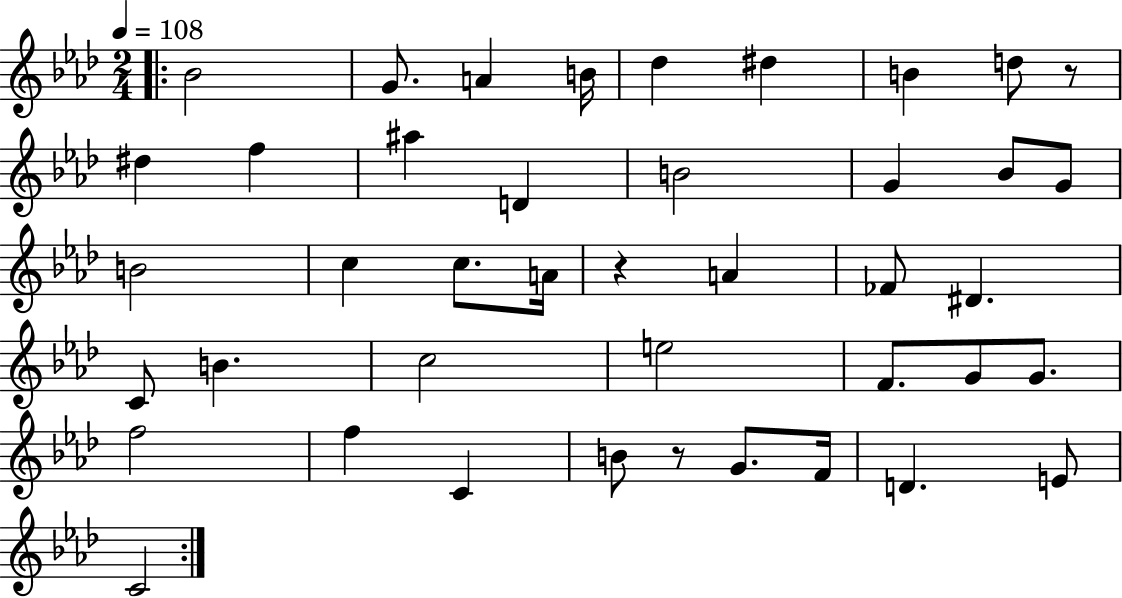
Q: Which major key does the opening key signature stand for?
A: Ab major